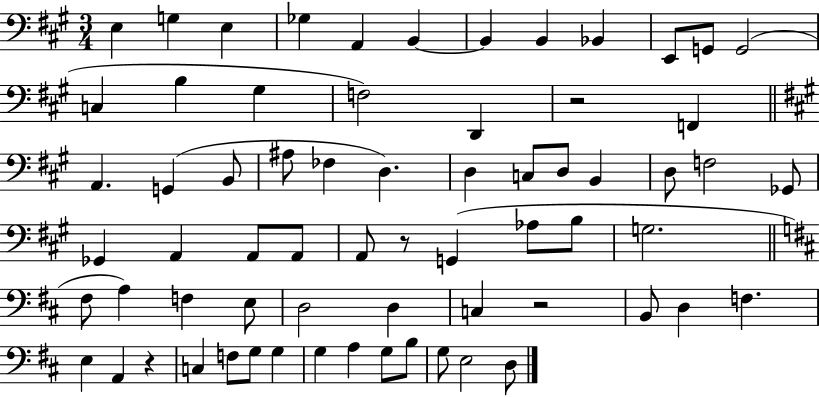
{
  \clef bass
  \numericTimeSignature
  \time 3/4
  \key a \major
  e4 g4 e4 | ges4 a,4 b,4~ | b,4 b,4 bes,4 | e,8 g,8 g,2( | \break c4 b4 gis4 | f2) d,4 | r2 f,4 | \bar "||" \break \key a \major a,4. g,4( b,8 | ais8 fes4 d4.) | d4 c8 d8 b,4 | d8 f2 ges,8 | \break ges,4 a,4 a,8 a,8 | a,8 r8 g,4( aes8 b8 | g2. | \bar "||" \break \key d \major fis8 a4) f4 e8 | d2 d4 | c4 r2 | b,8 d4 f4. | \break e4 a,4 r4 | c4 f8 g8 g4 | g4 a4 g8 b8 | g8 e2 d8 | \break \bar "|."
}